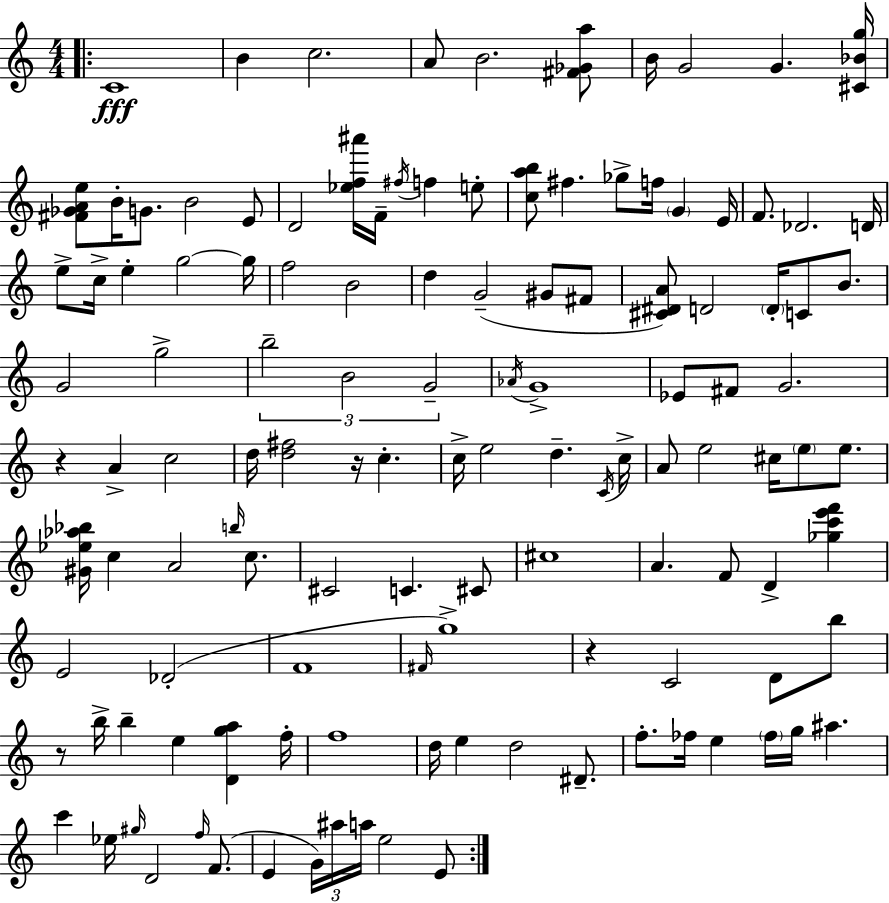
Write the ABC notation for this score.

X:1
T:
M:4/4
L:1/8
K:Am
|: !fff!C8 | B2 c6 | A B6 [^F_Ga] | B/2 G4 G3 [^C_Bg]/2 |
[^F_GAe] .B/2 =G3/2 B4 E | D4 [_ef^a']/2 !tenuto!F/2 {/^f/2} =f2 .=e | [cab] ^f3 !accent!_g =f/2 =G2 E/2 | F3/2 _D6 =D/2 |
!accent!e !accent!c/2 .e2 g4- g/2 | f4 B4 | d2 (!tenuto!G4 ^G ^F | [^C^DA]) =D4 .=D/2 =C B3/2 |
G4 !accent!g4 | (3!tenuto!b4 B4 !tenuto!G4 | {/_A/2} !accent!G8 | _E ^F G6 |
z2 !accent!A2 c4 | d/2 [d^f]4 z/2 .c3 | !accent!c/2 e4 !tenuto!d3 {/C/2} !accent!c/2 | A e4 ^c/2 e e3/2 |
[^G_e_a_b]/2 c2 =A4 {=b/2} c3/2 | ^C4 =C3 ^C | ^c8 | A3 F !accent!D2 [_gc'e'f']2 |
E4 (._D4 | F8 | {^F/2} !accent!g8) | z2 C4 D b |
z !accent!b/2 !tenuto!b2 e2 [Dga]2 .f/2 | f8 | d/2 e2 d4 !tenuto!^D3/2 | .f3/2 _f/2 e2 _f/2 g/2 ^a3 |
c'2 _e/2 {^g/2} D4 {f/2} (F3/2 | E2 (3G/2) ^a/2 =a/2 e4 E :|